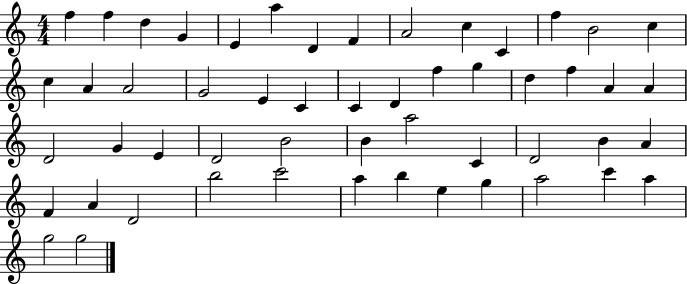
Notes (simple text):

F5/q F5/q D5/q G4/q E4/q A5/q D4/q F4/q A4/h C5/q C4/q F5/q B4/h C5/q C5/q A4/q A4/h G4/h E4/q C4/q C4/q D4/q F5/q G5/q D5/q F5/q A4/q A4/q D4/h G4/q E4/q D4/h B4/h B4/q A5/h C4/q D4/h B4/q A4/q F4/q A4/q D4/h B5/h C6/h A5/q B5/q E5/q G5/q A5/h C6/q A5/q G5/h G5/h